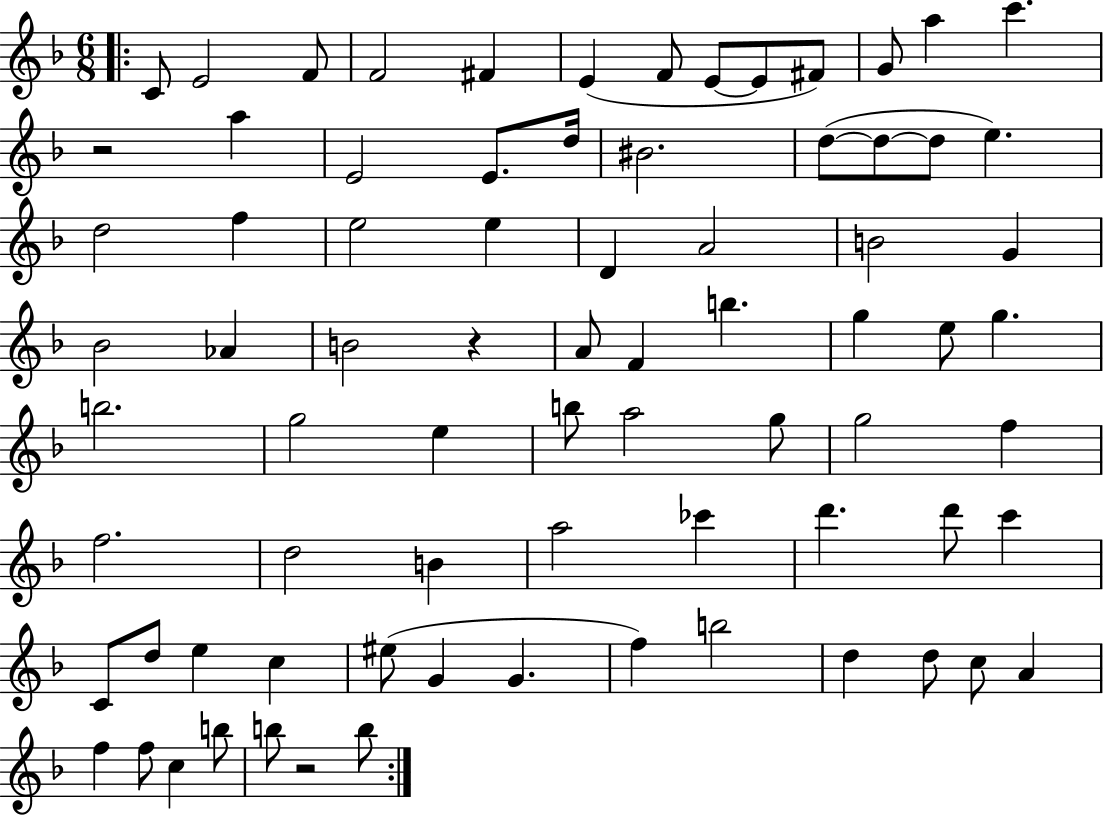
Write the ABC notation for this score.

X:1
T:
M:6/8
L:1/8
K:F
|: C E4 F | F4 ^F2 | (E2 F E- E ^F) | G a2 c'3 |
z4 a2 | E4 E3/2 d/2 | ^B6 | (d- d- d e3) |
d4 f2 | e4 e2 | D2 A4 | =B4 G2 |
B4 _A2 | =B4 z2 | A F2 =b3 | g2 e g3 |
=b6 | g4 e2 | =b a4 g | g4 f2 |
f6 | d4 =B2 | a4 _c'2 | d'3 d' c'2 |
C d e2 c2 | (^e G2 G3 | f2) =b4 | d2 d c A2 |
f2 f c2 =b | =b z4 =b :|